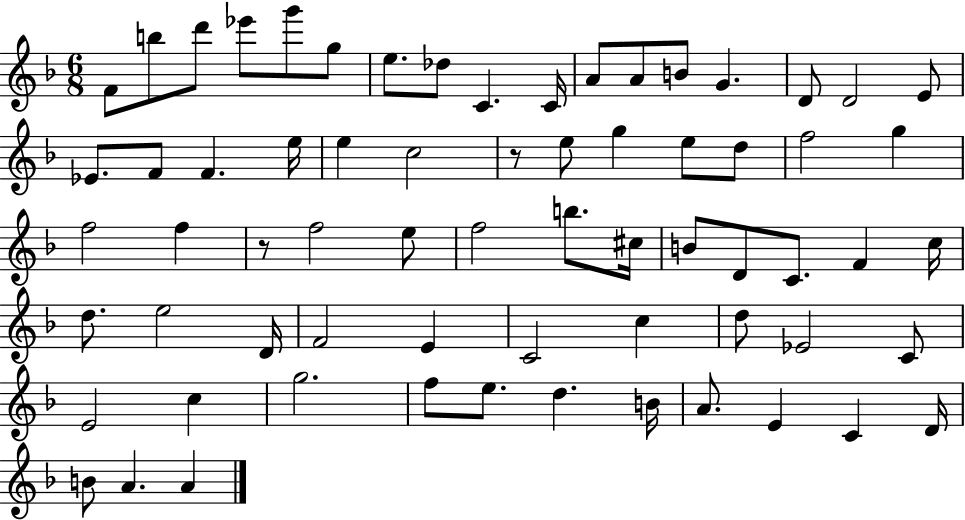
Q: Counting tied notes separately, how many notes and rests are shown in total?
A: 67